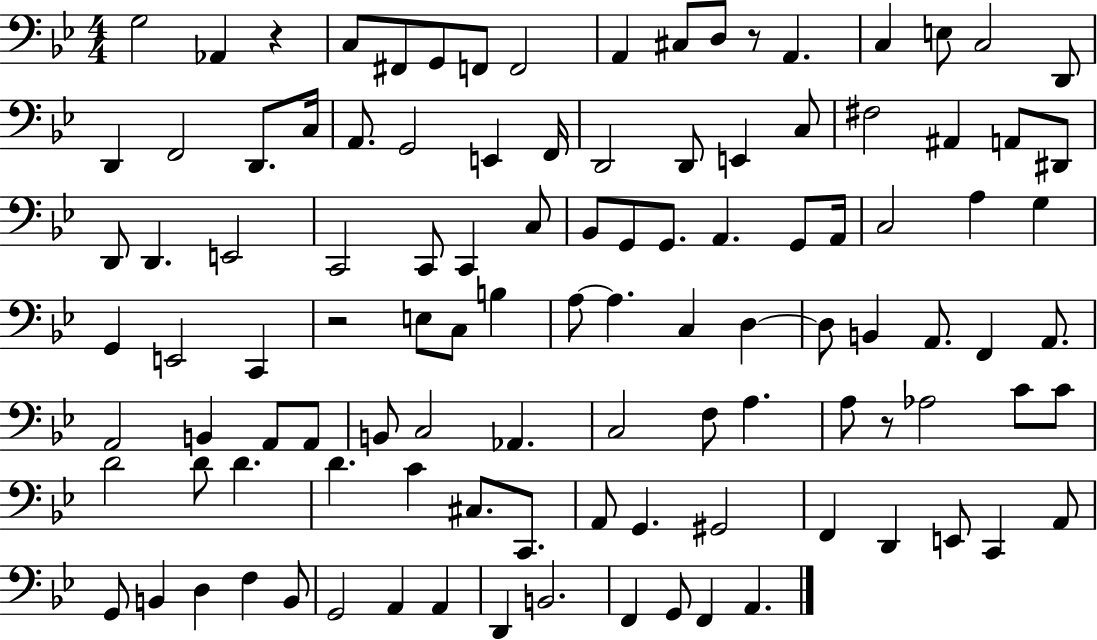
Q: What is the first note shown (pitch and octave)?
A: G3